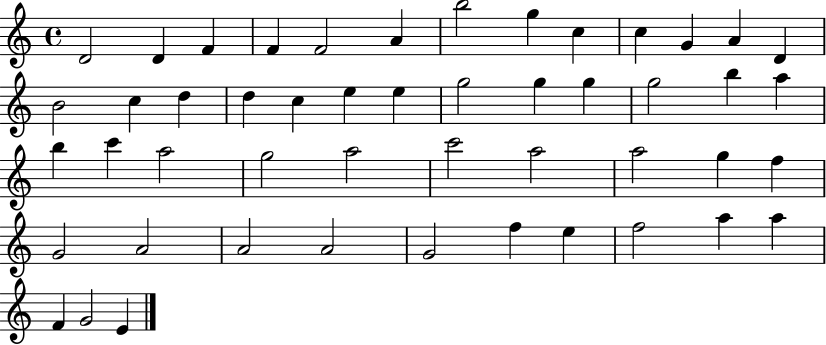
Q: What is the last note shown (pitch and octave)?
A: E4